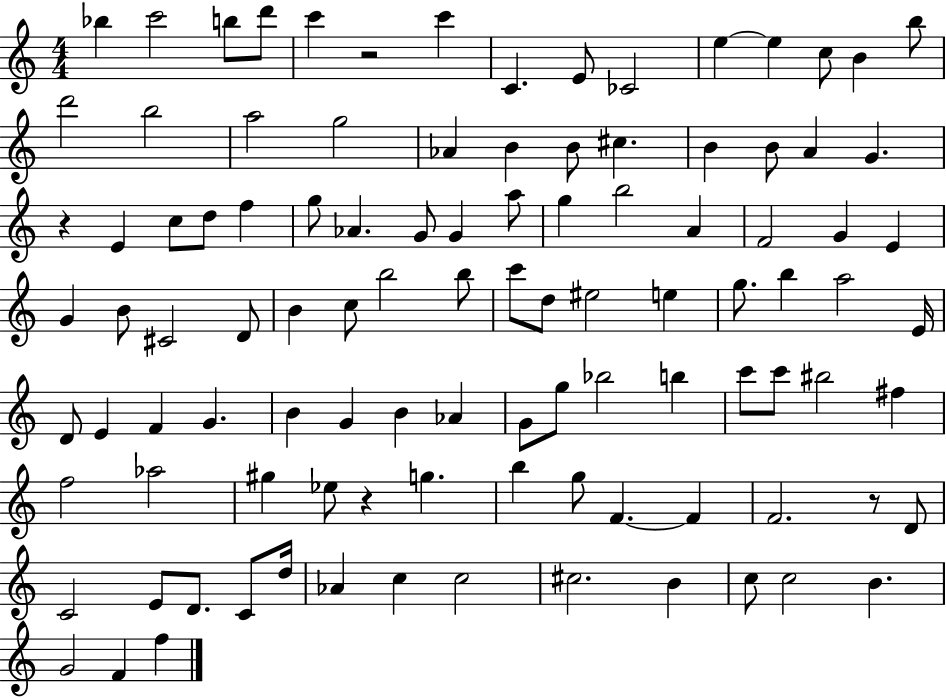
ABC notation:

X:1
T:
M:4/4
L:1/8
K:C
_b2 c'4 =b d' | c'2 z4 c'2 | C3 E _C4 | e2- e2 c B2 b |
d'4 b4 | a4 g4 | _A2 B2 B ^c3 | B2 B A2 G3 |
z2 E2 c d f2 | g _A3 G G2 =a | g2 b4 A2 | F4 G2 E2 |
G2 B ^C4 D | B2 c b4 b | c' d ^e4 =e2 | g3/2 b2 a4 E/2 |
D E2 F2 G3 | B2 G2 B2 _A2 | G g _b4 =b2 | c' c' ^b4 ^f2 |
f4 _a4 | ^g2 _e z2 =g3 | b2 g F3- F2 | F6 z D |
C4 E D3/2 C d/2 | _A2 c2 c4 | ^c6 B2 | c c4 B3 |
G4 F2 f2 |]